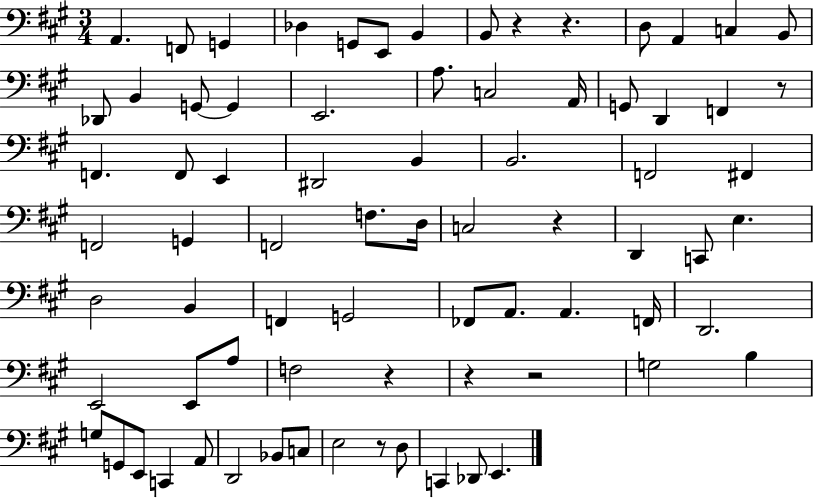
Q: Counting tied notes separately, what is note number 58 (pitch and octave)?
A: E2